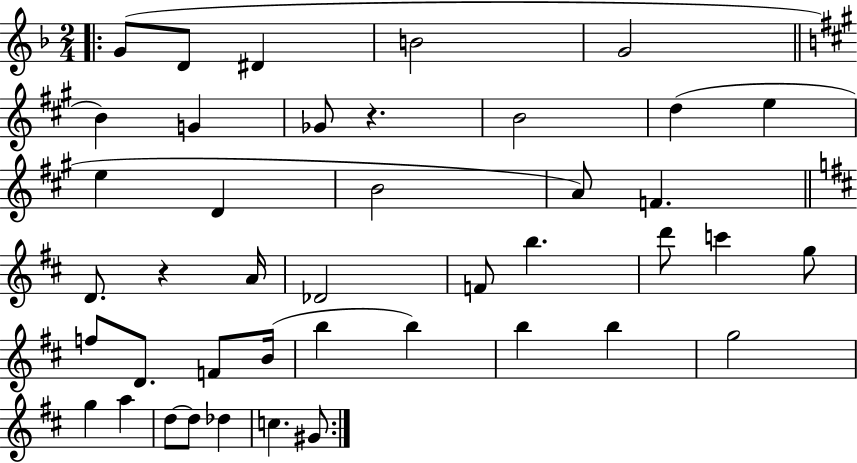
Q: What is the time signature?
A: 2/4